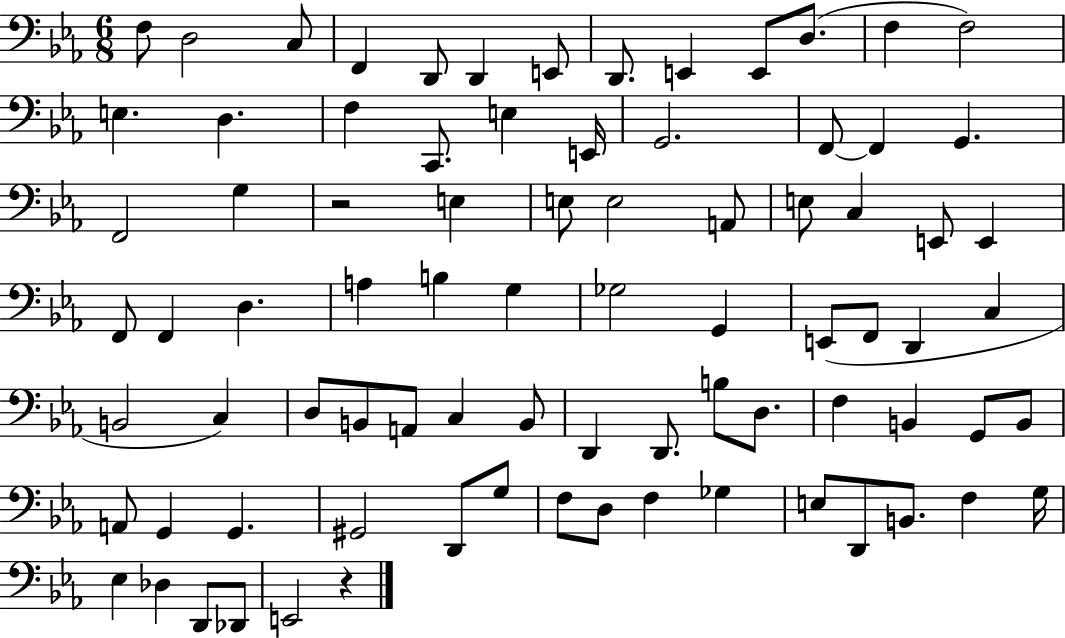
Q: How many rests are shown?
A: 2